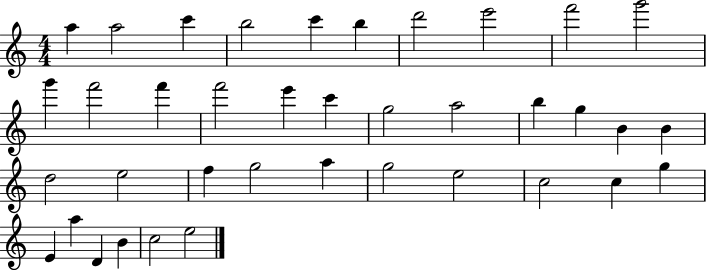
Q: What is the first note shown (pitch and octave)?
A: A5